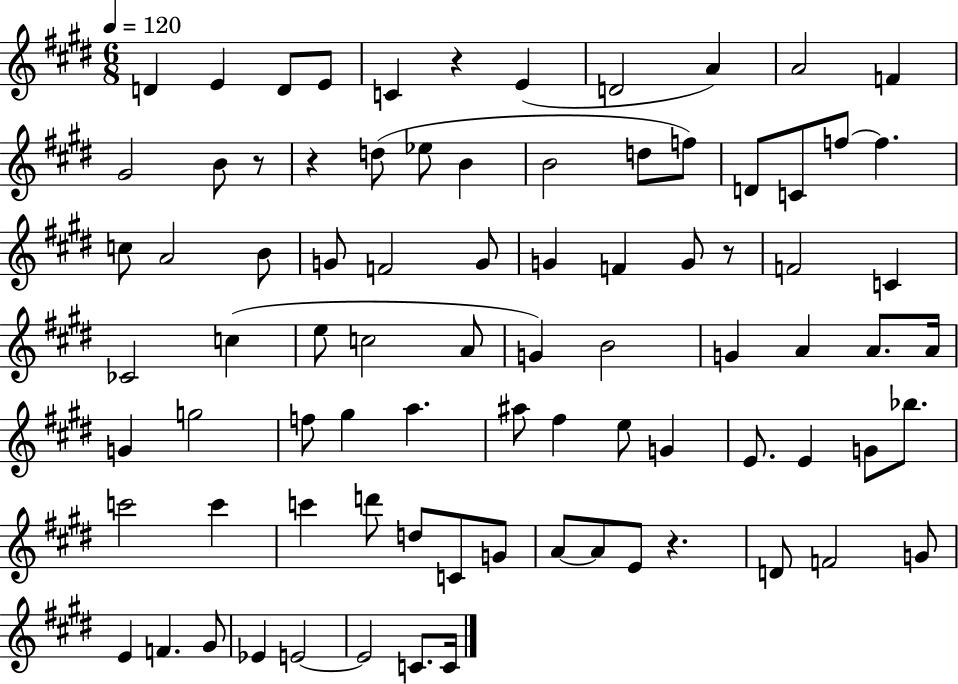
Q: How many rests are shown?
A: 5